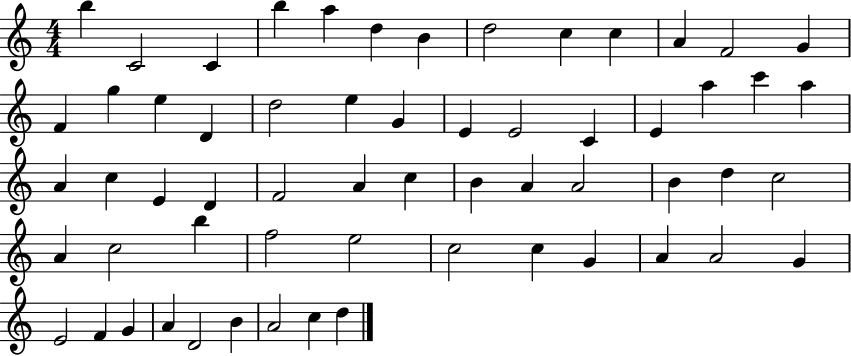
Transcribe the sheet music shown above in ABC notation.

X:1
T:
M:4/4
L:1/8
K:C
b2 C4 C2 | b2 a2 d2 B2 | d4 c2 c2 | A2 F4 G2 |
F2 g2 e2 D2 | d4 e2 G2 | E2 E4 C2 | E2 a2 c'2 a2 |
A2 c2 E2 D2 | F4 A2 c2 | B2 A2 A4 | B2 d2 c4 |
A2 c4 b2 | f4 e4 | c4 c2 G2 | A2 A4 G2 |
E4 F2 G2 | A2 D4 B2 | A4 c2 d2 |]